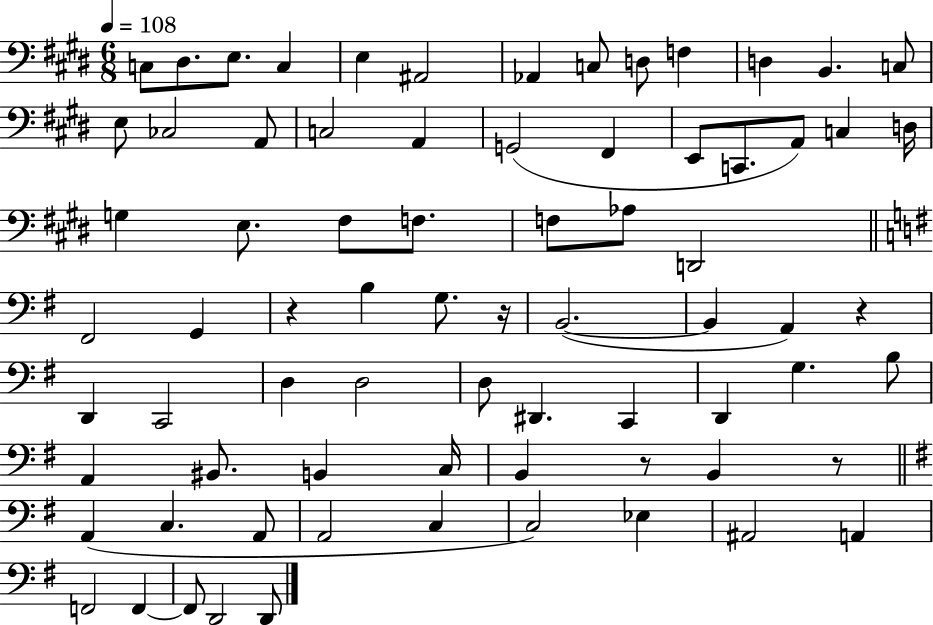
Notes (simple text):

C3/e D#3/e. E3/e. C3/q E3/q A#2/h Ab2/q C3/e D3/e F3/q D3/q B2/q. C3/e E3/e Cb3/h A2/e C3/h A2/q G2/h F#2/q E2/e C2/e. A2/e C3/q D3/s G3/q E3/e. F#3/e F3/e. F3/e Ab3/e D2/h F#2/h G2/q R/q B3/q G3/e. R/s B2/h. B2/q A2/q R/q D2/q C2/h D3/q D3/h D3/e D#2/q. C2/q D2/q G3/q. B3/e A2/q B#2/e. B2/q C3/s B2/q R/e B2/q R/e A2/q C3/q. A2/e A2/h C3/q C3/h Eb3/q A#2/h A2/q F2/h F2/q F2/e D2/h D2/e